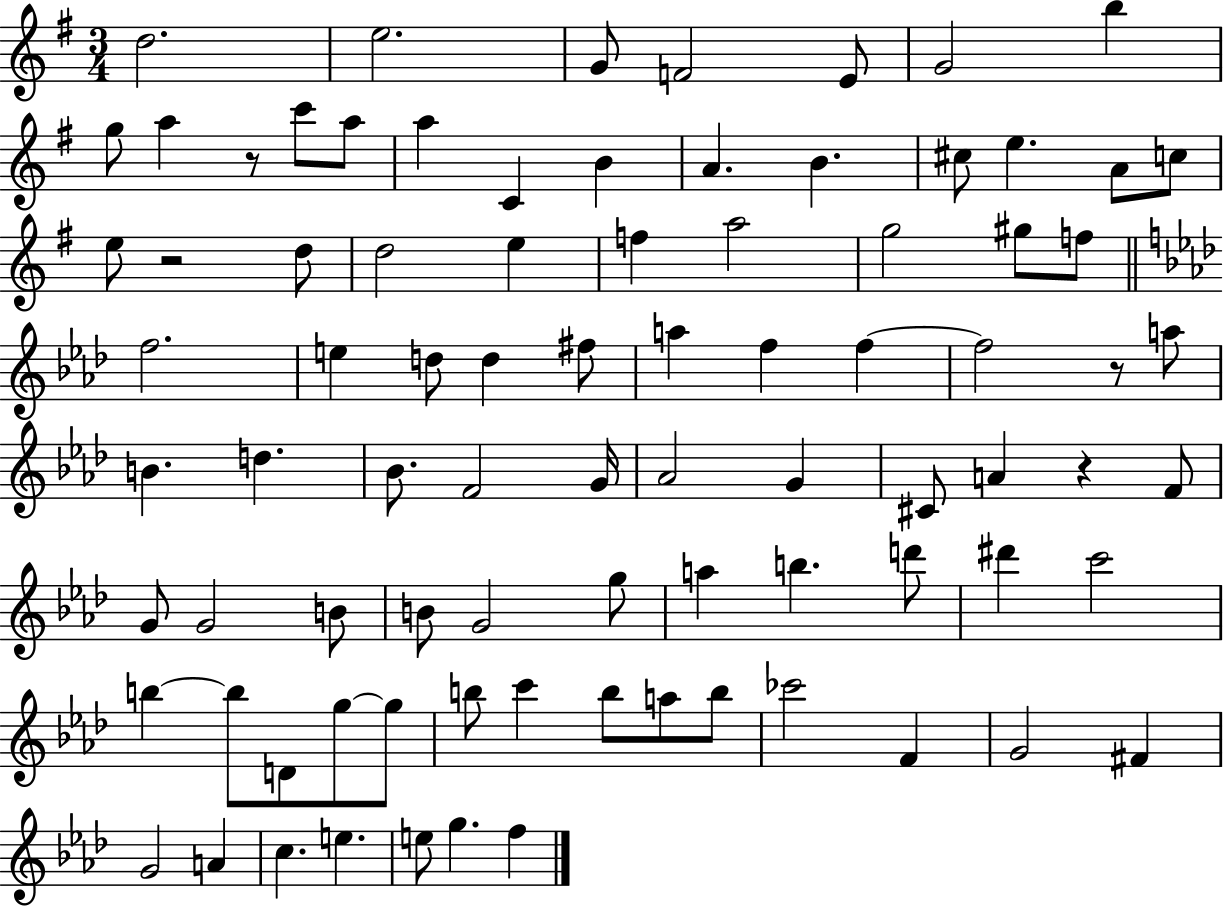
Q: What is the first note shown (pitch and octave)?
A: D5